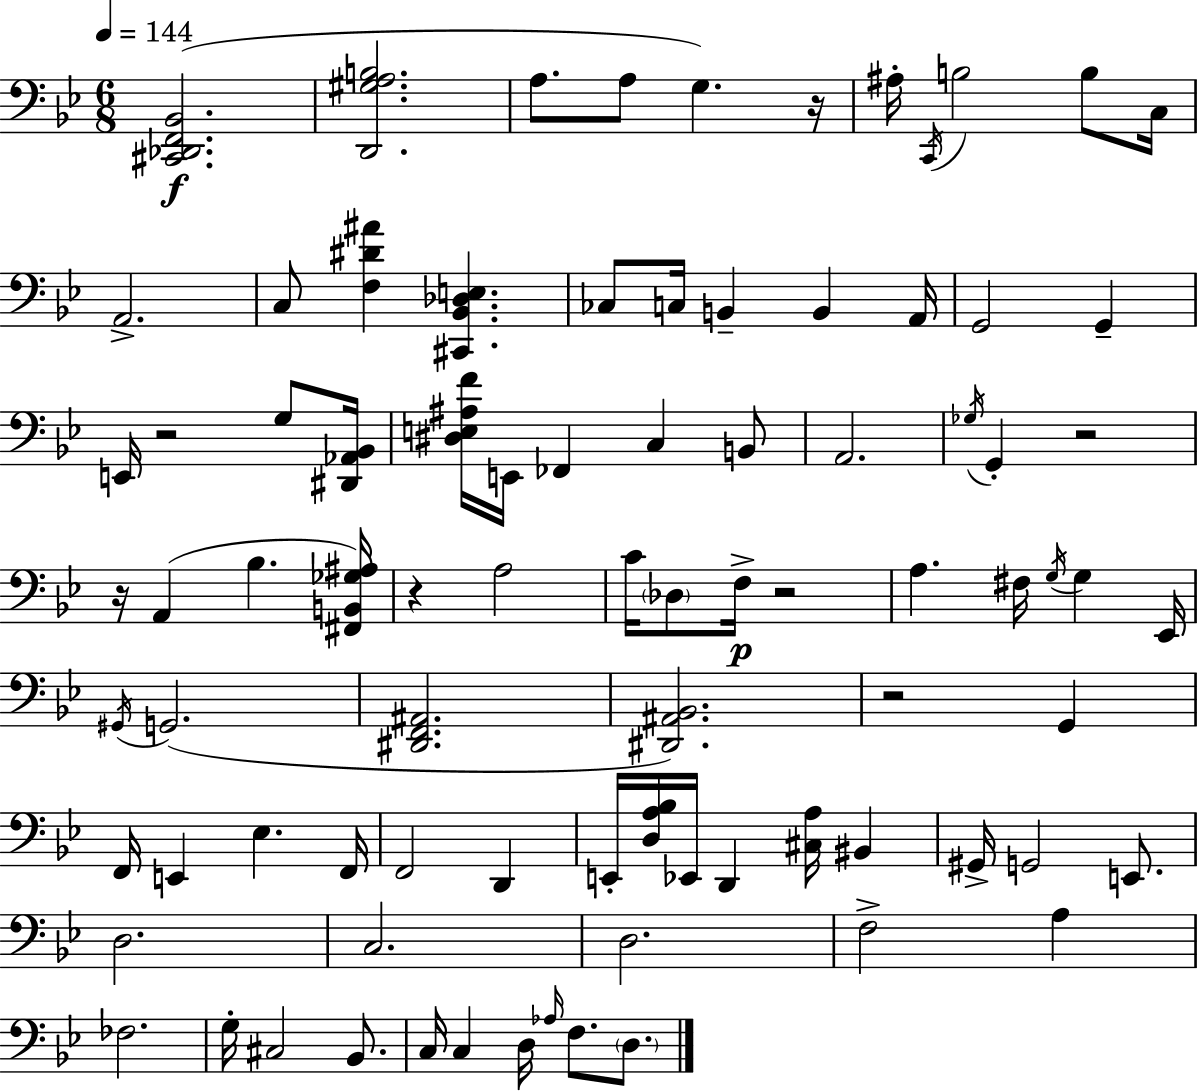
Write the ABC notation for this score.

X:1
T:
M:6/8
L:1/8
Q:1/4=144
K:Gm clef=bass
(!f![^C,,_D,,F,,B,,]6 | [D,,^G,A,=B,]6 | A,3/2 A, G,3) z/2 | .^A,/2 {/C,,/2} =B,4 =B, C,/2 |
!accent!A,,6 | C, [F,^D^A]2 [^C,,B,,_D,=E,]3 | _C, =C,/2 !tenuto!=B,,2 =B,,2 A,,/2 | G,,4 !tenuto!G,,2 |
=E,,/2 z4 G, [^D,,_A,,B,,]/2 | [^D,=E,^A,F]/2 =E,,/2 _F,,2 C,2 =B,, | A,,6 | {/_G,/2} .=G,,2 z4 |
z/2 (A,,2 B,3 [^F,,=B,,_G,^A,]/2) | z2 A,4 | C/2 _D, !p!!accent!F,/2 z4 | A,3 ^F,/2 {/G,/2} G,2 E,,/2 |
{/^G,,/2} (=G,,6 | [^D,,F,,^A,,]6 | [^D,,^A,,B,,]6) | z4 G,,2 |
F,,/2 =E,,2 _E,3 F,,/2 | F,,4 D,,2 | .=E,,/2 [D,A,B,]/2 _E,,/2 D,,2 [^C,A,]/2 ^B,,2 | !accent!^G,,/2 =G,,4 =E,,3/2 |
D,6 | C,6 | D,6 | !accent!F,4 A,2 |
_F,6 | .G,/2 ^C,4 B,,3/2 | C,/2 C,2 D,/2 {_A,/2} F,3/2 D,3/2 |]